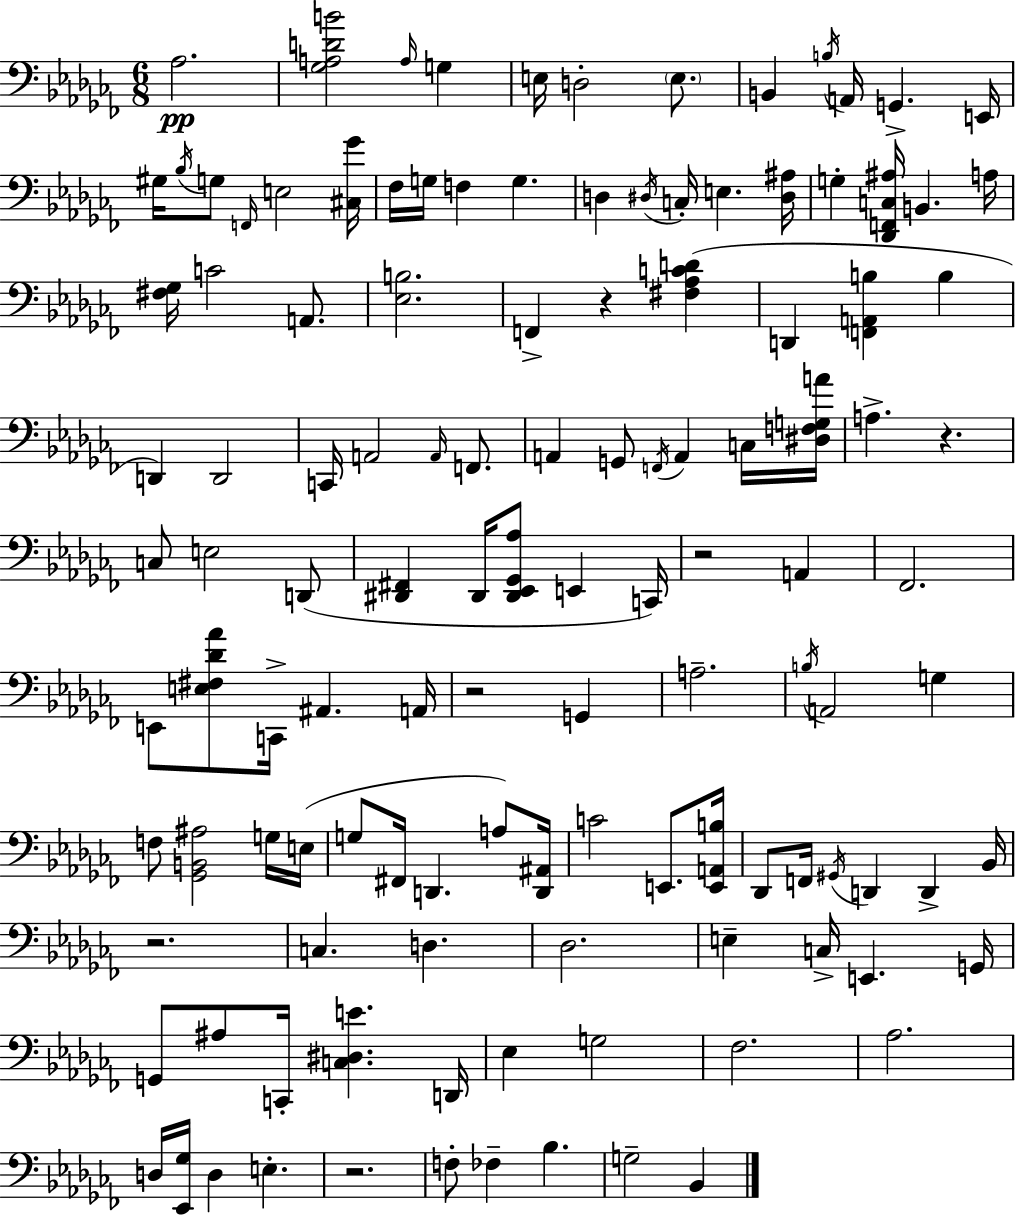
Ab3/h. [Gb3,A3,D4,B4]/h {A3/s} G3/q E3/s D3/h E3/e. B2/q {B3/s} A2/s G2/q. E2/s G#3/s {Bb3/s} G3/e {F2/s} E3/h [C#3,Gb4]/s Fb3/s G3/s F3/q G3/q. D3/q {D#3/s} C3/s E3/q. [D#3,A#3]/s G3/q [Db2,F2,C3,A#3]/s B2/q. A3/s [F#3,Gb3]/s C4/h A2/e. [Eb3,B3]/h. F2/q R/q [F#3,Ab3,C4,D4]/q D2/q [F2,A2,B3]/q B3/q D2/q D2/h C2/s A2/h {A2/s} F2/e. A2/q G2/e {F2/s} A2/q C3/s [D#3,F3,G3,A4]/s A3/q. R/q. C3/e E3/h D2/e [D#2,F#2]/q D#2/s [D#2,Eb2,Gb2,Ab3]/e E2/q C2/s R/h A2/q Fb2/h. E2/e [E3,F#3,Db4,Ab4]/e C2/s A#2/q. A2/s R/h G2/q A3/h. {B3/s} A2/h G3/q F3/e [Gb2,B2,A#3]/h G3/s E3/s G3/e F#2/s D2/q. A3/e [D2,A#2]/s C4/h E2/e. [E2,A2,B3]/s Db2/e F2/s {G#2/s} D2/q D2/q Bb2/s R/h. C3/q. D3/q. Db3/h. E3/q C3/s E2/q. G2/s G2/e A#3/e C2/s [C3,D#3,E4]/q. D2/s Eb3/q G3/h Fb3/h. Ab3/h. D3/s [Eb2,Gb3]/s D3/q E3/q. R/h. F3/e Fb3/q Bb3/q. G3/h Bb2/q